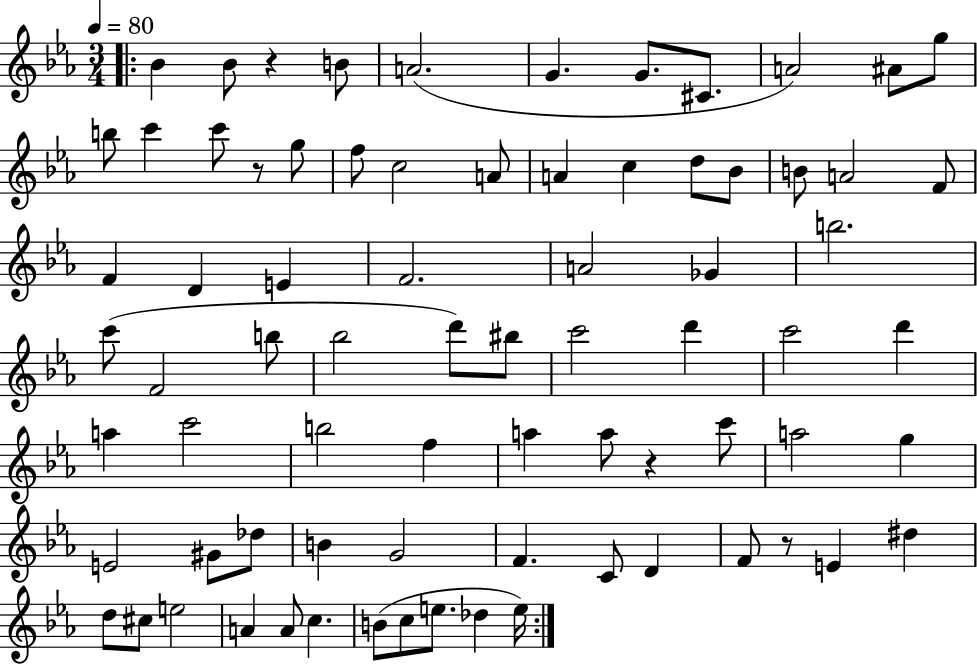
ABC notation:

X:1
T:
M:3/4
L:1/8
Q:1/4=80
K:Eb
|: B2 B z2 =B | (=A6 | G3 G3/2 ^C3/2 | =A4) ^A g |
=b c'2 c' z g | f c4 =A | =A2 c2 d B | =B =A4 F |
F2 D2 =E2 | F6 | =A4 _G2 | =b6 |
(c' F4 =b | b4 d') ^b | c'4 d'2 | c'4 d'2 |
=a2 c'4 | =b4 f2 | =a2 =a z2 c' | =a4 g2 |
=E4 ^G _d | =B2 G4 | F3 C D2 | F z =E2 ^d2 |
d ^c =e4 | =A2 =A c3 | (=B c =e3/2 _d2 =e/2) :|